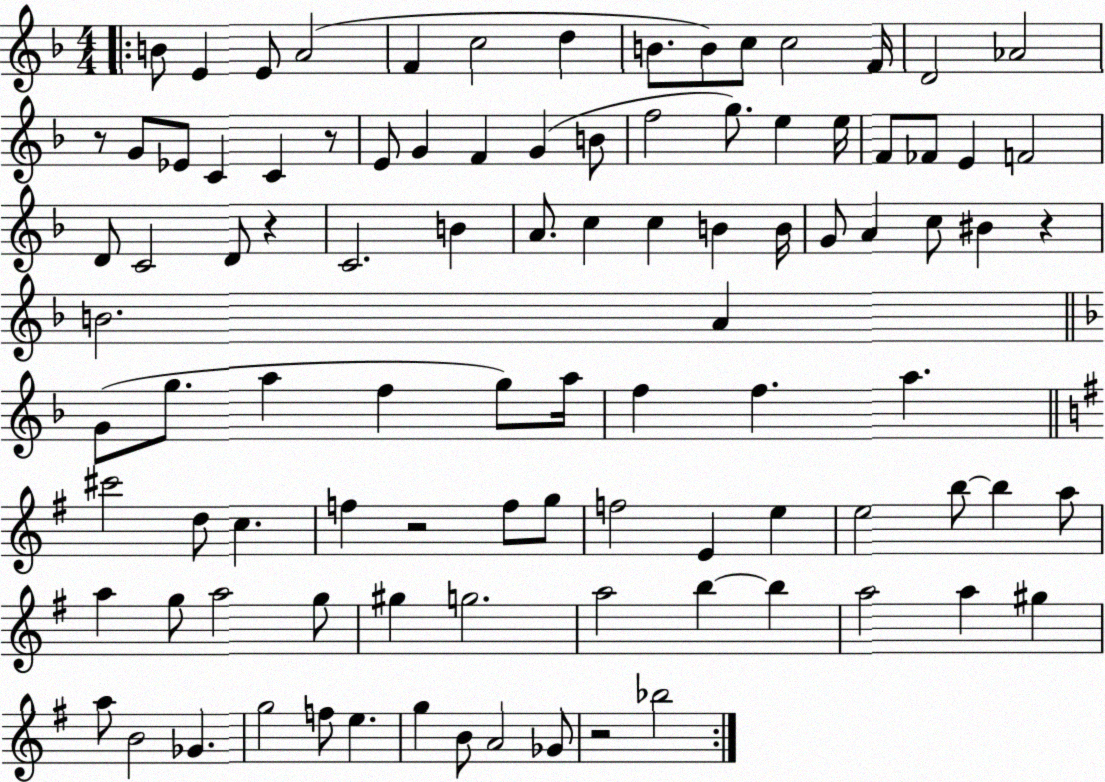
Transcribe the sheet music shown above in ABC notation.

X:1
T:
M:4/4
L:1/8
K:F
|: =B E2 E (A4 | F2 c4 d2 | =B3/2 =B) c c4 F/2 | D4 _A4 |
z G _E C2 C2 z | E G2 F2 (G2 =B | f4 g3/2) e2 e/2 | F _F E2 =F4 |
D C4 D z2 | C6 =B2 | A3/2 c2 c2 =B2 =B/2 | G A2 c ^B2 z2 |
=B6 A2 ||
K:F
(G g3/2 a2 f2 g) a/2 | f2 f3 a3 ||
K:G
^c'4 d =c3 | =f2 z4 =f g | =f4 E2 e2 | e4 b- b2 a |
a2 g a4 g | ^g2 =g6 | a4 b2- b2 | a4 a2 ^g2 |
a B4 _G3 | g4 =f e3 | g2 B A4 _G | z4 _b4 :|